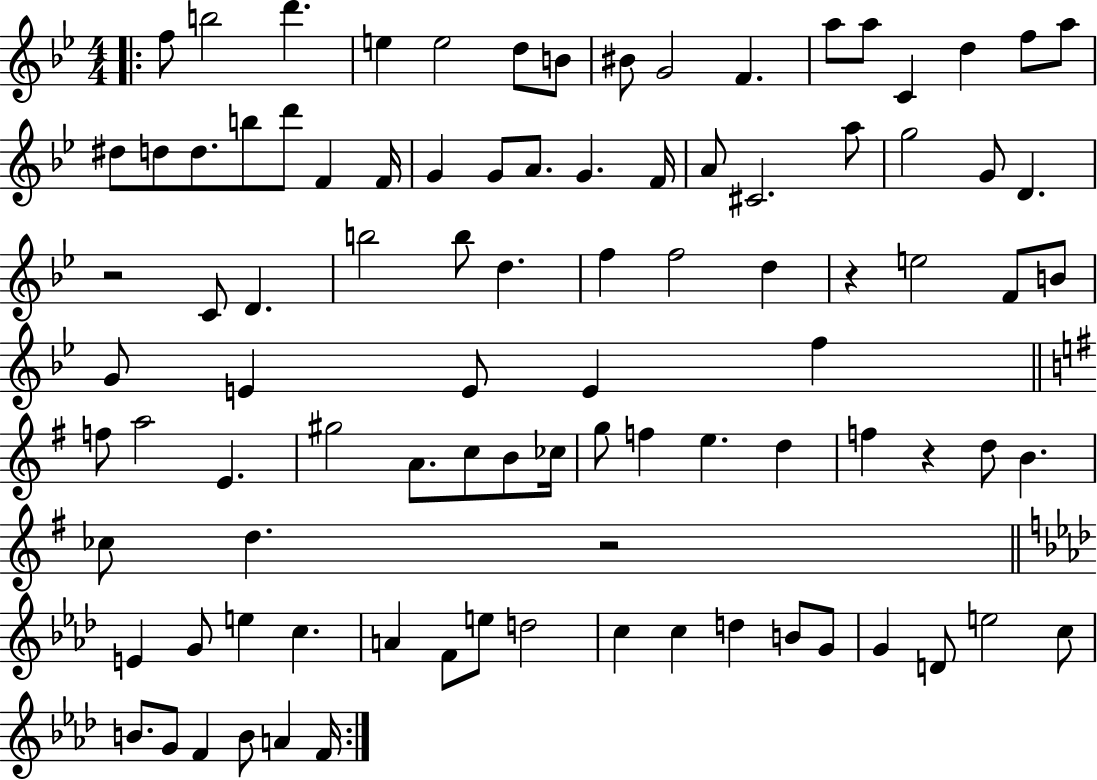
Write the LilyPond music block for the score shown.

{
  \clef treble
  \numericTimeSignature
  \time 4/4
  \key bes \major
  \repeat volta 2 { \bar ".|:" f''8 b''2 d'''4. | e''4 e''2 d''8 b'8 | bis'8 g'2 f'4. | a''8 a''8 c'4 d''4 f''8 a''8 | \break dis''8 d''8 d''8. b''8 d'''8 f'4 f'16 | g'4 g'8 a'8. g'4. f'16 | a'8 cis'2. a''8 | g''2 g'8 d'4. | \break r2 c'8 d'4. | b''2 b''8 d''4. | f''4 f''2 d''4 | r4 e''2 f'8 b'8 | \break g'8 e'4 e'8 e'4 f''4 | \bar "||" \break \key g \major f''8 a''2 e'4. | gis''2 a'8. c''8 b'8 ces''16 | g''8 f''4 e''4. d''4 | f''4 r4 d''8 b'4. | \break ces''8 d''4. r2 | \bar "||" \break \key aes \major e'4 g'8 e''4 c''4. | a'4 f'8 e''8 d''2 | c''4 c''4 d''4 b'8 g'8 | g'4 d'8 e''2 c''8 | \break b'8. g'8 f'4 b'8 a'4 f'16 | }
}